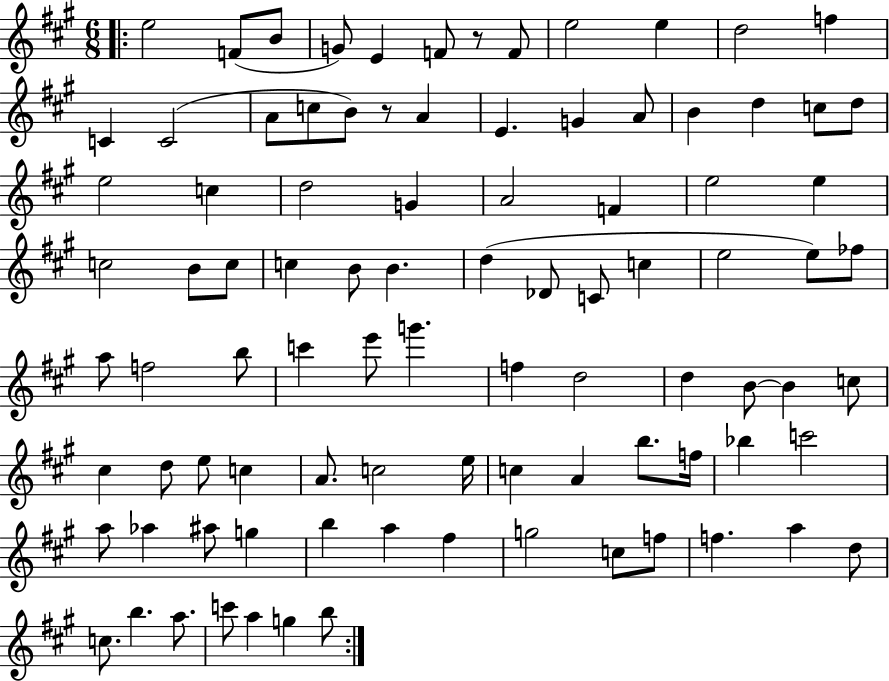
X:1
T:
M:6/8
L:1/8
K:A
|: e4 (=F B | =G) E2 =F z =F | e4 e2 | d4 =f2 |
=C2 (=C4 | A =c B) z A2 | E3 =G2 A | B2 d2 =c d |
e4 =c2 | d4 =G2 | A4 =F2 | e4 e2 |
=c4 B =c | =c2 B B3 | (d2 _D =C =c2 | e4 e) _f |
a =f4 b | =c'2 e' =g'3 | =f2 d4 | d2 B- B2 =c |
c2 d e =c2 | A3/2 =c4 e/2 | =c2 A2 b3/2 =f/2 | _b2 =c'4 |
a _a2 ^a =g2 | b2 a2 f2 | =g4 =c =f | =f3 a2 d |
=c3/2 b3 a3/2 | =c' a2 =g2 b :|